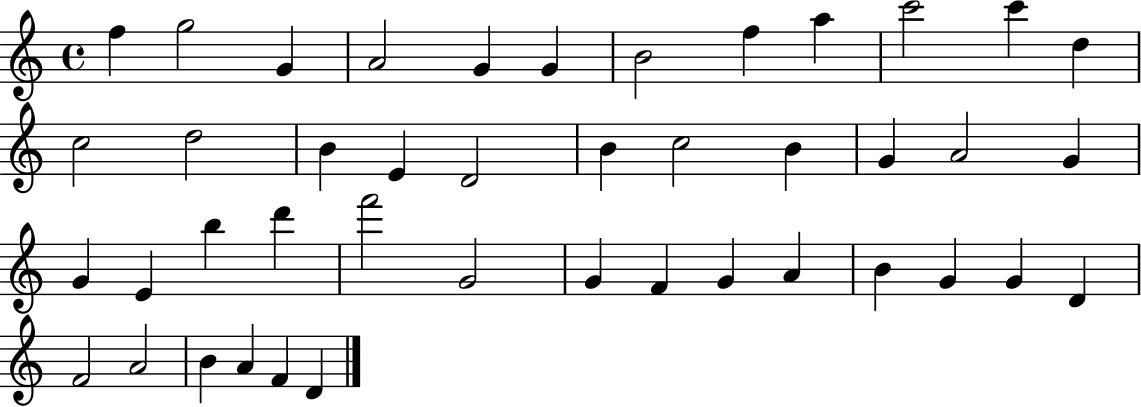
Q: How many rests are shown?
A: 0